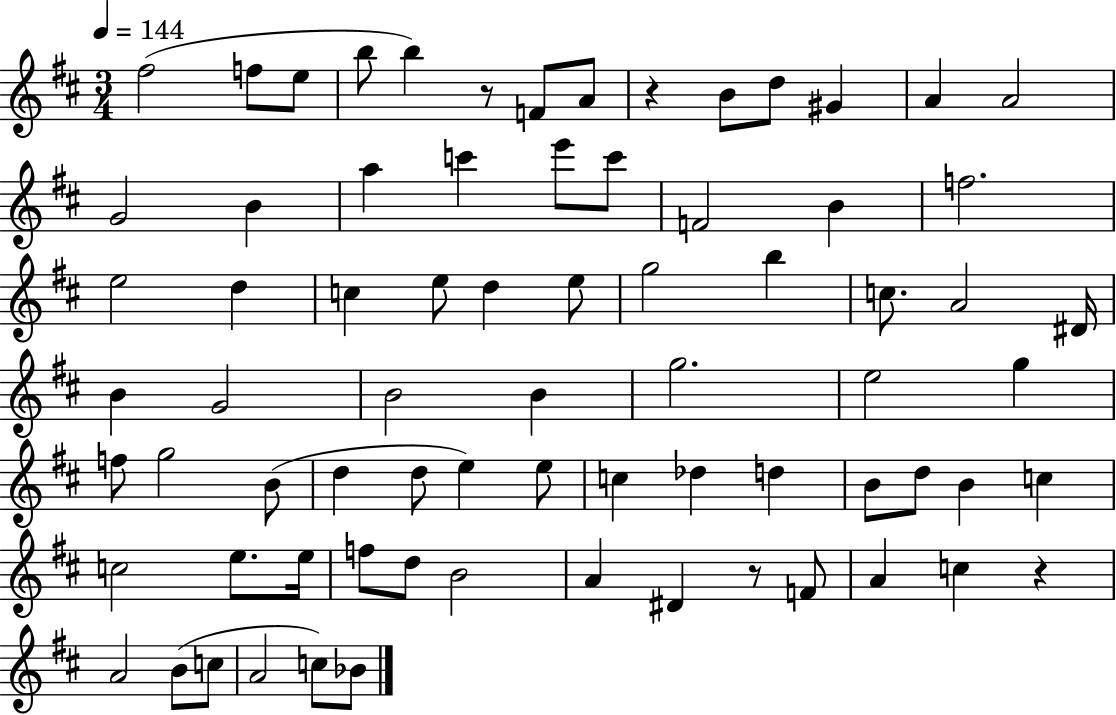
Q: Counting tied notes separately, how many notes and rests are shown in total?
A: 74